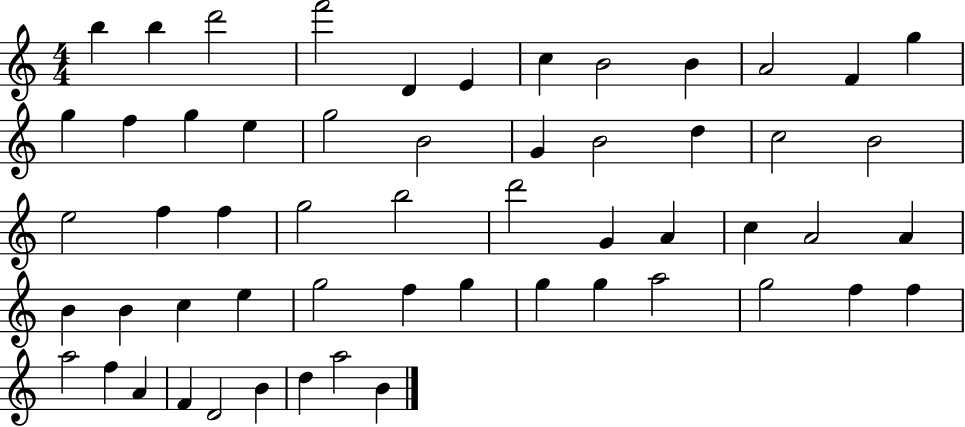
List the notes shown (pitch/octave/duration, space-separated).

B5/q B5/q D6/h F6/h D4/q E4/q C5/q B4/h B4/q A4/h F4/q G5/q G5/q F5/q G5/q E5/q G5/h B4/h G4/q B4/h D5/q C5/h B4/h E5/h F5/q F5/q G5/h B5/h D6/h G4/q A4/q C5/q A4/h A4/q B4/q B4/q C5/q E5/q G5/h F5/q G5/q G5/q G5/q A5/h G5/h F5/q F5/q A5/h F5/q A4/q F4/q D4/h B4/q D5/q A5/h B4/q